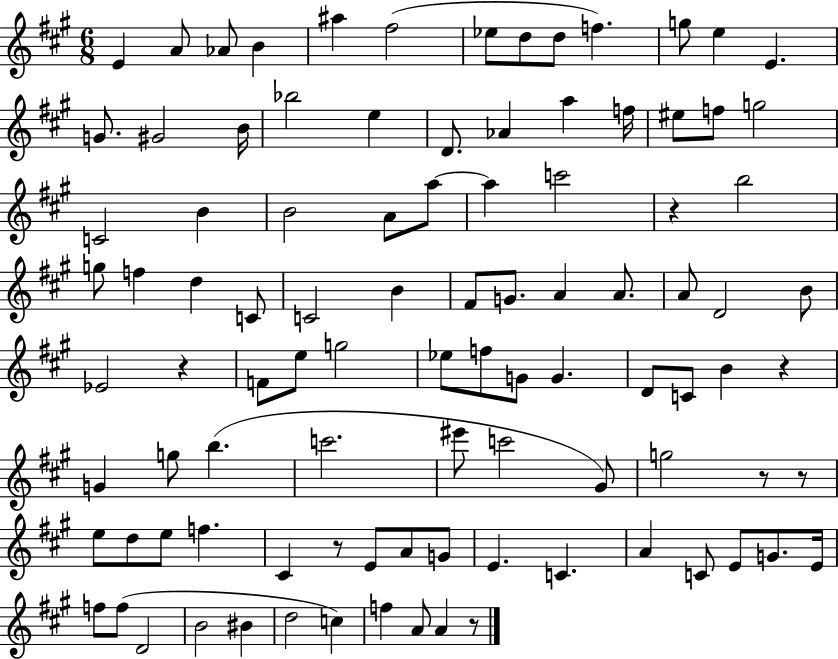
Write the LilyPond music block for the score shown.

{
  \clef treble
  \numericTimeSignature
  \time 6/8
  \key a \major
  e'4 a'8 aes'8 b'4 | ais''4 fis''2( | ees''8 d''8 d''8 f''4.) | g''8 e''4 e'4. | \break g'8. gis'2 b'16 | bes''2 e''4 | d'8. aes'4 a''4 f''16 | eis''8 f''8 g''2 | \break c'2 b'4 | b'2 a'8 a''8~ | a''4 c'''2 | r4 b''2 | \break g''8 f''4 d''4 c'8 | c'2 b'4 | fis'8 g'8. a'4 a'8. | a'8 d'2 b'8 | \break ees'2 r4 | f'8 e''8 g''2 | ees''8 f''8 g'8 g'4. | d'8 c'8 b'4 r4 | \break g'4 g''8 b''4.( | c'''2. | eis'''8 c'''2 gis'8) | g''2 r8 r8 | \break e''8 d''8 e''8 f''4. | cis'4 r8 e'8 a'8 g'8 | e'4. c'4. | a'4 c'8 e'8 g'8. e'16 | \break f''8 f''8( d'2 | b'2 bis'4 | d''2 c''4) | f''4 a'8 a'4 r8 | \break \bar "|."
}